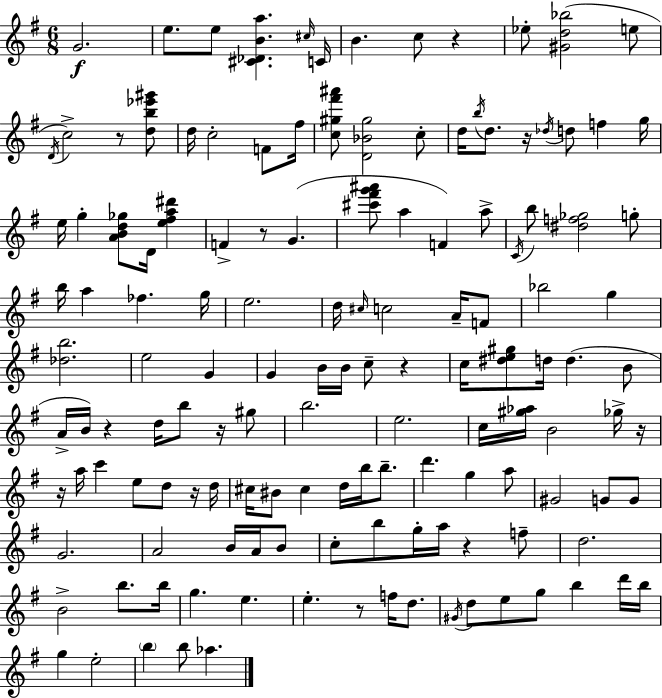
G4/h. E5/e. E5/e [C#4,Db4,B4,A5]/q. {C#5/s} C4/s B4/q. C5/e R/q Eb5/e [G#4,D5,Bb5]/h E5/e {D4/s} C5/h R/e [D5,B5,Eb6,G#6]/e D5/s C5/h F4/e F#5/s [C5,G#5,F#6,A#6]/e [D4,Bb4,G#5]/h C5/e D5/s {B5/s} D5/e. R/s {Db5/s} D5/e F5/q G5/s E5/s G5/q [A4,B4,D5,Gb5]/e D4/s [E5,F#5,A5,D#6]/q F4/q R/e G4/q. [C#6,F#6,G6,A#6]/e A5/q F4/q A5/e {C4/s} B5/e [D#5,F5,Gb5]/h G5/e B5/s A5/q Fb5/q. G5/s E5/h. D5/s {C#5/s} C5/h A4/s F4/e Bb5/h G5/q [Db5,B5]/h. E5/h G4/q G4/q B4/s B4/s C5/e R/q C5/s [D#5,E5,G#5]/e D5/s D5/q. B4/e A4/s B4/s R/q D5/s B5/e R/s G#5/e B5/h. E5/h. C5/s [G#5,Ab5]/s B4/h Gb5/s R/s R/s A5/s C6/q E5/e D5/e R/s D5/s C#5/s B#4/e C#5/q D5/s B5/s B5/e. D6/q. G5/q A5/e G#4/h G4/e G4/e G4/h. A4/h B4/s A4/s B4/e C5/e B5/e G5/s A5/s R/q F5/e D5/h. B4/h B5/e. B5/s G5/q. E5/q. E5/q. R/e F5/s D5/e. {G#4/s} D5/e E5/e G5/e B5/q D6/s B5/s G5/q E5/h B5/q B5/e Ab5/q.